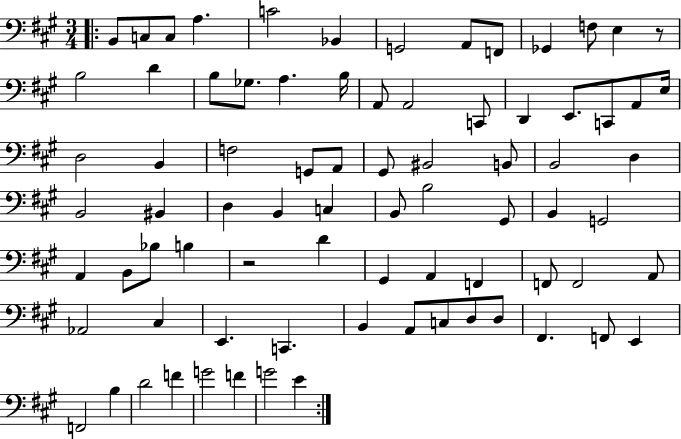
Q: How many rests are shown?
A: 2